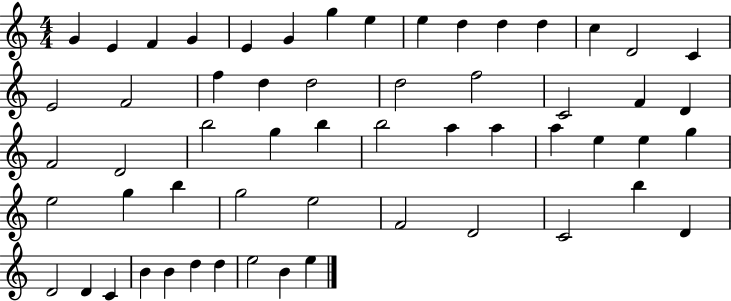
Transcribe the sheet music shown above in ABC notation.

X:1
T:
M:4/4
L:1/8
K:C
G2 E2 F2 G2 | E2 G2 g2 e2 | e2 d2 d2 d2 | c2 D4 C2 |
E4 F4 | f2 d2 d4 | d4 f4 | C4 F2 D2 |
F4 D4 | b4 g2 b2 | b4 a2 a2 | a2 e2 e2 g2 |
e4 g2 b2 | g4 e4 | F4 D4 | C4 b2 D2 |
D4 D2 C2 | B2 B2 d2 d2 | e4 B2 e2 |]